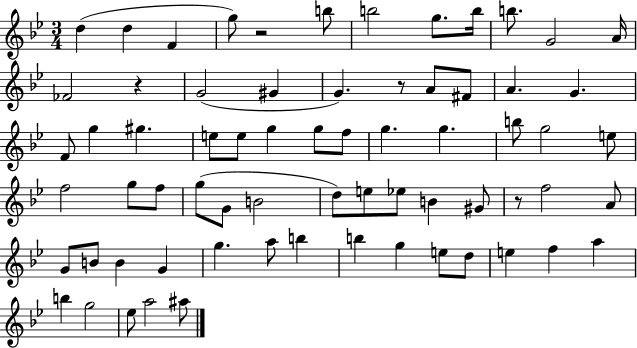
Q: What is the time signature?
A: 3/4